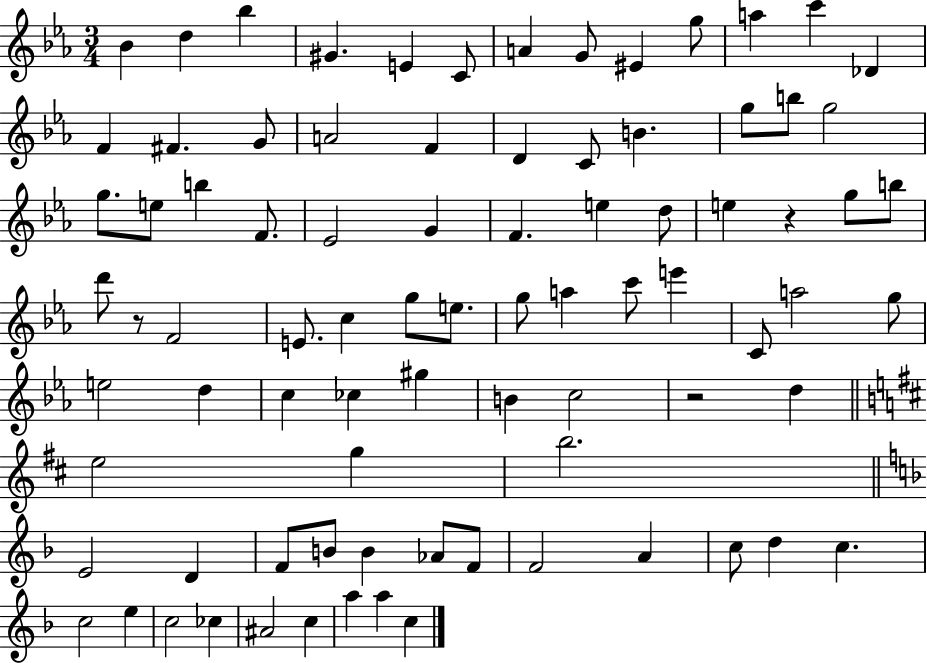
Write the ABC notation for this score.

X:1
T:
M:3/4
L:1/8
K:Eb
B2 d2 b2 | ^G3 =E2 C | =A2 G ^E2 g | =a2 c'2 _D2 |
F2 ^F3 G | =A4 F2 | D2 C =B3 | g =b g4 |
g3/2 =e =b2 F3/2 | E4 G2 | F3 =e2 d | =e2 z2 g =b |
d' z F4 | =E3/2 c2 g =e3/2 | g =a2 c' =e'2 | C =a4 g |
=e4 d2 | c2 _c2 ^g2 | =B2 c4 | z4 d2 ||
K:D
e4 g2 | b6 ||
K:Dm
E4 D2 | F =B =B2 _A F | F4 A2 | c d2 c3 |
c4 e2 | c4 _c2 | ^A4 c2 | a2 a2 c2 |]